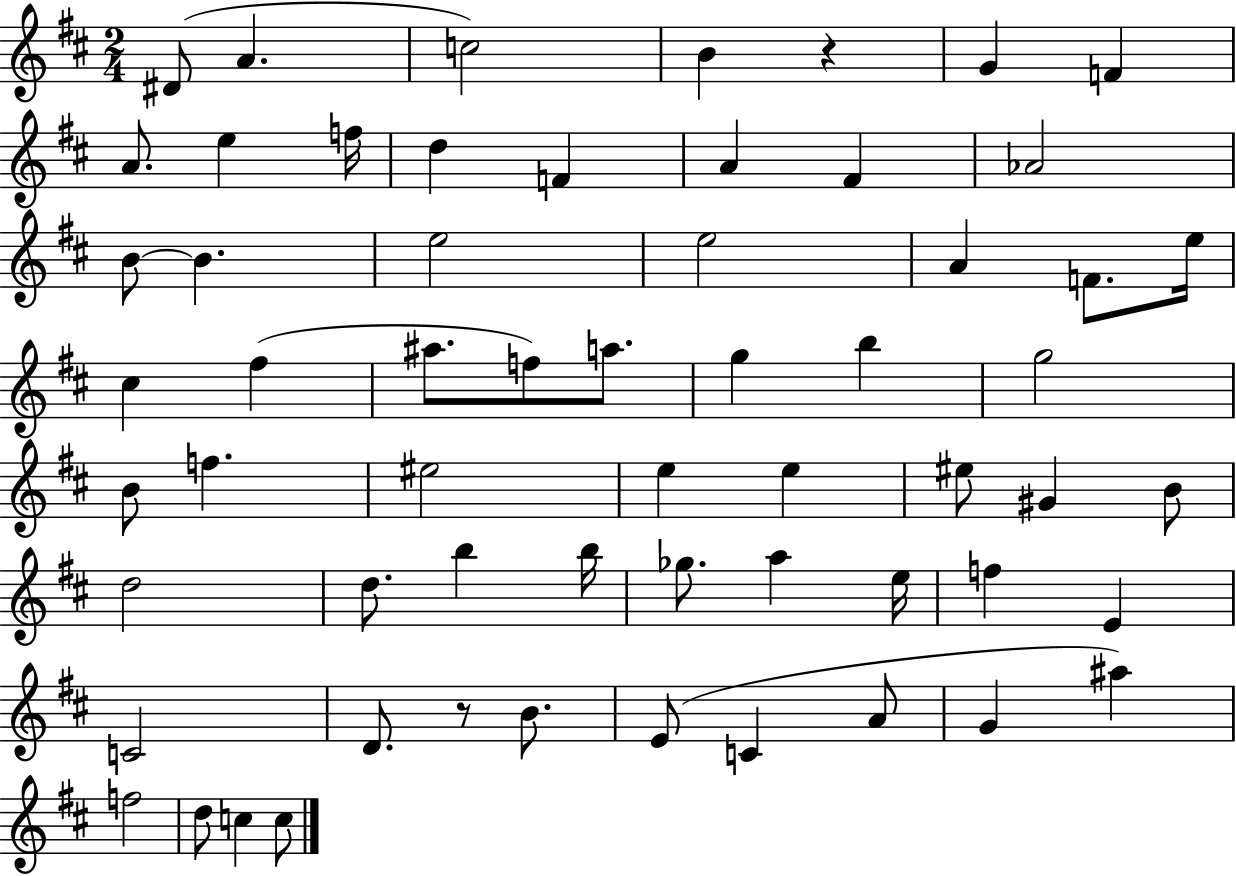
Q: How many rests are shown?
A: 2